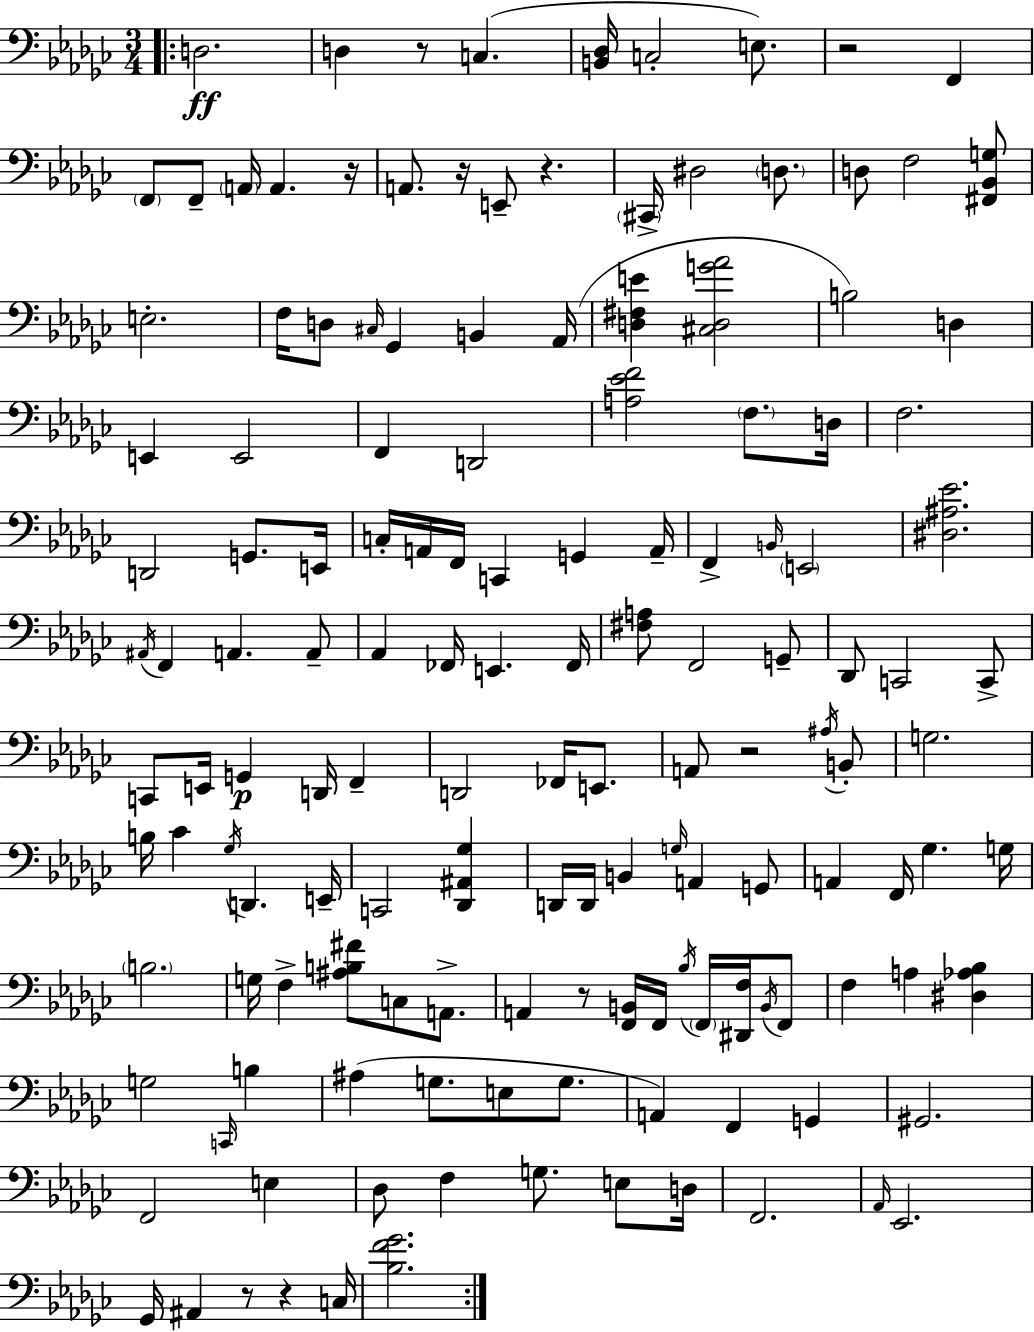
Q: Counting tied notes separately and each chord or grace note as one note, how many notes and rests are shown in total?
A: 145